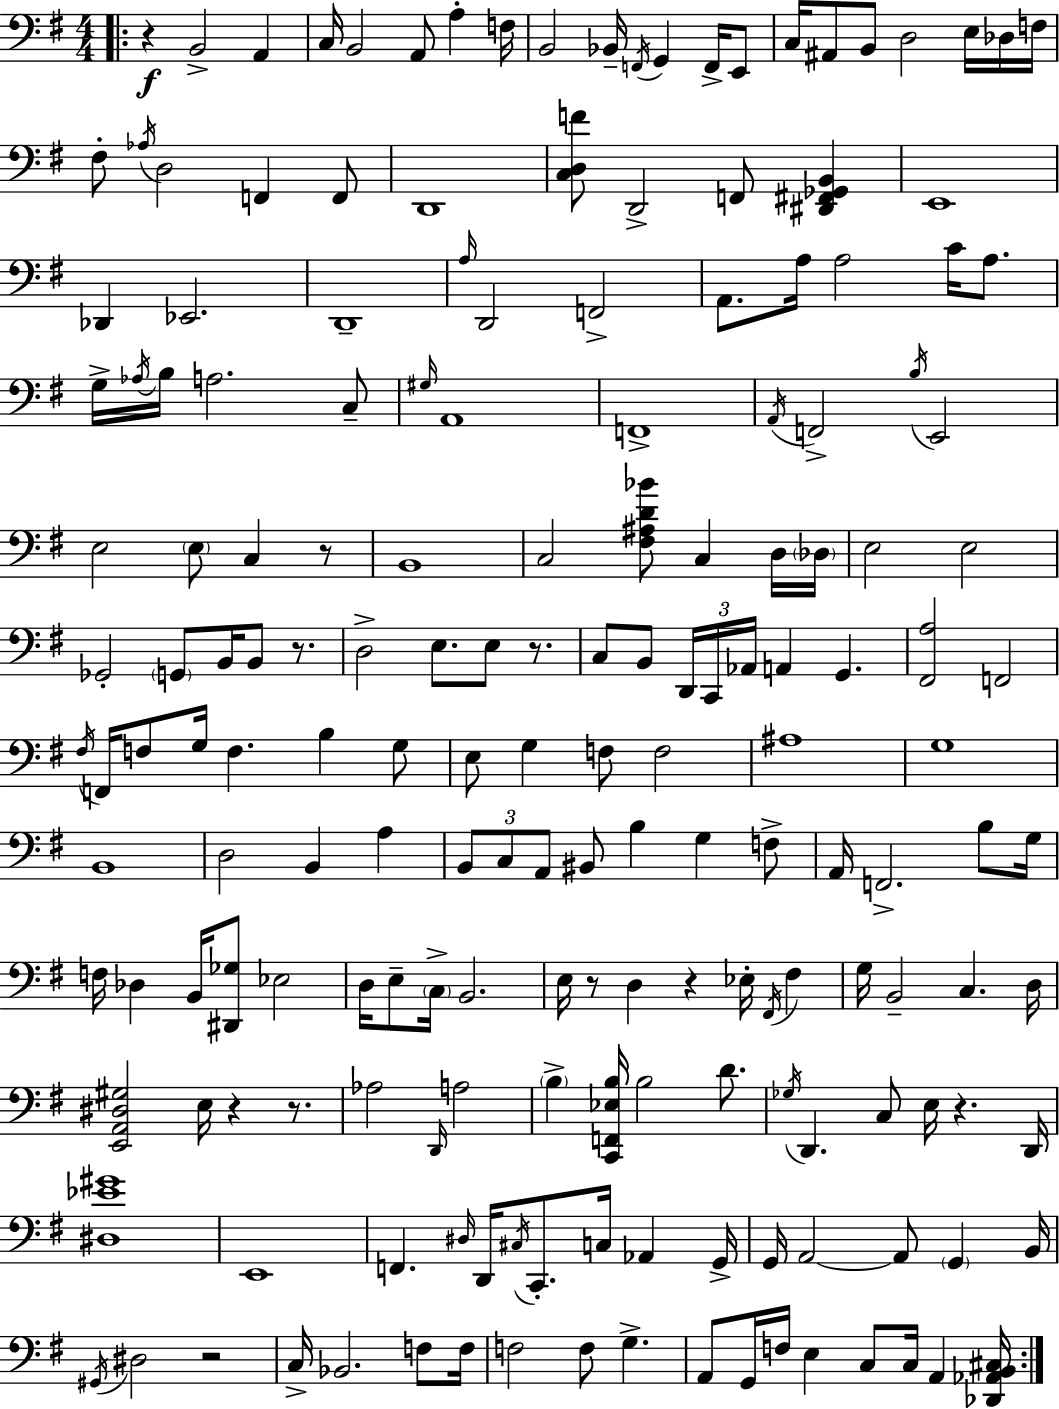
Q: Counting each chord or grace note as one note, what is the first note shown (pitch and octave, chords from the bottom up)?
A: B2